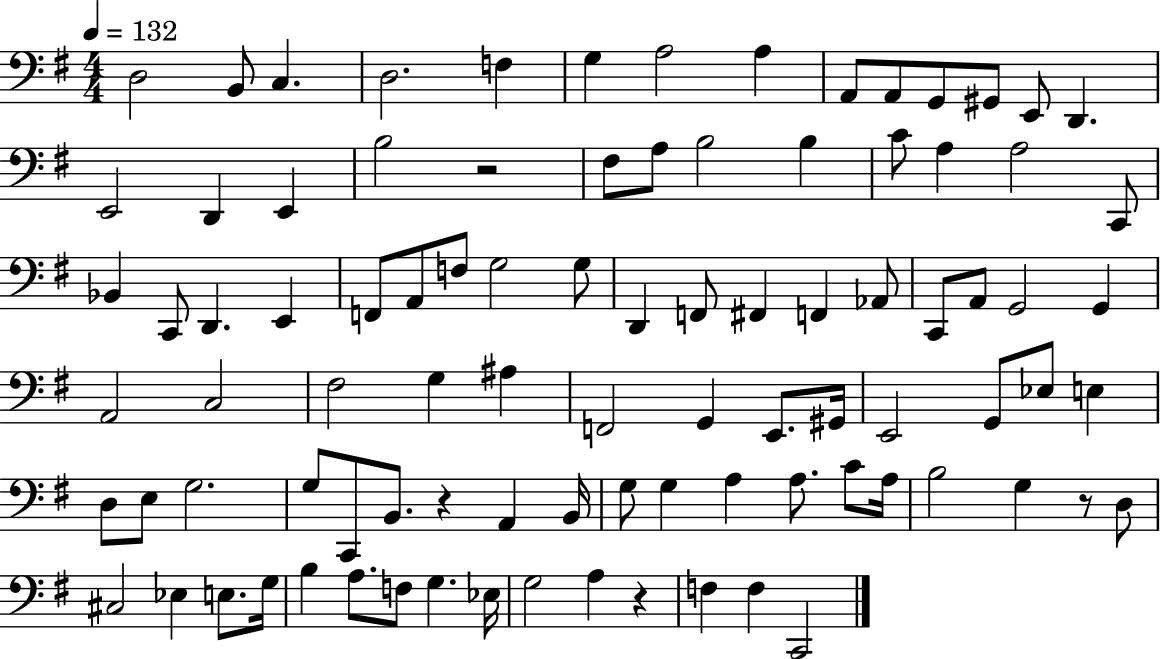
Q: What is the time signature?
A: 4/4